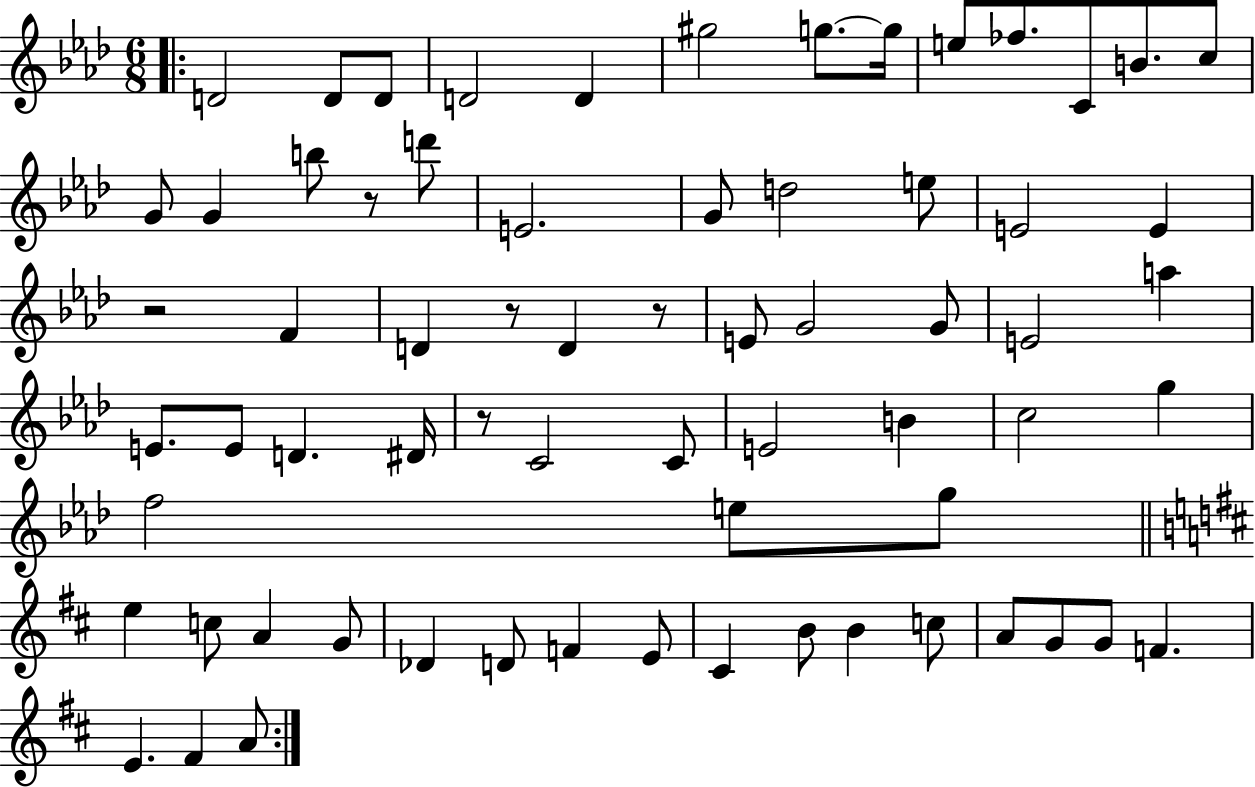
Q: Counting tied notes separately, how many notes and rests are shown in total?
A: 68